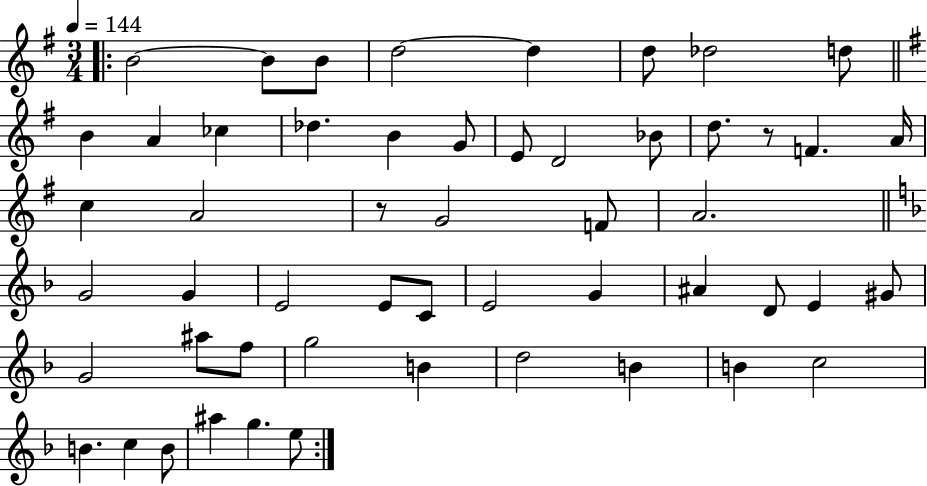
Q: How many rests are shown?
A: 2